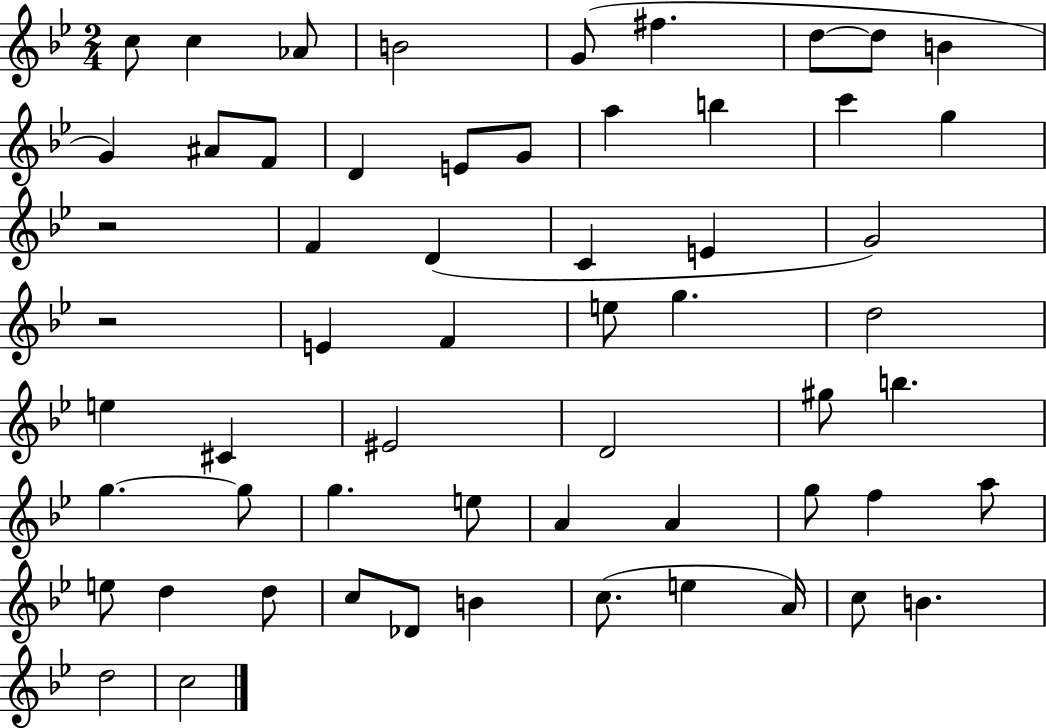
X:1
T:
M:2/4
L:1/8
K:Bb
c c2 _A | =B4 | (G ^f3 | d- d =B2 |
G2) ^A F | D2 =E G | a2 =b2 | c'2 g2 |
z4 | F2 (D2 | C2 =E2 | G4) |
z4 | =E2 F2 | =e g3 | d4 |
=e2 ^C2 | ^E4 | D4 | ^g =b3 |
g3- g | g3 =e | A2 A2 | g f2 a |
=e d2 d | c _D =B2 | (c3/2 =e2 A/2) | c =B3 |
d4 | c4 |]